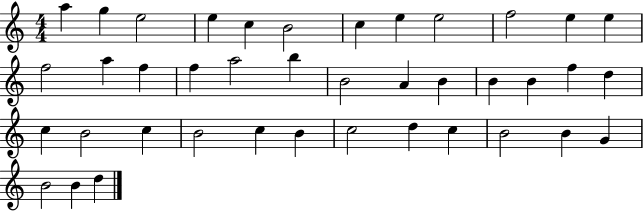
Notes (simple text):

A5/q G5/q E5/h E5/q C5/q B4/h C5/q E5/q E5/h F5/h E5/q E5/q F5/h A5/q F5/q F5/q A5/h B5/q B4/h A4/q B4/q B4/q B4/q F5/q D5/q C5/q B4/h C5/q B4/h C5/q B4/q C5/h D5/q C5/q B4/h B4/q G4/q B4/h B4/q D5/q